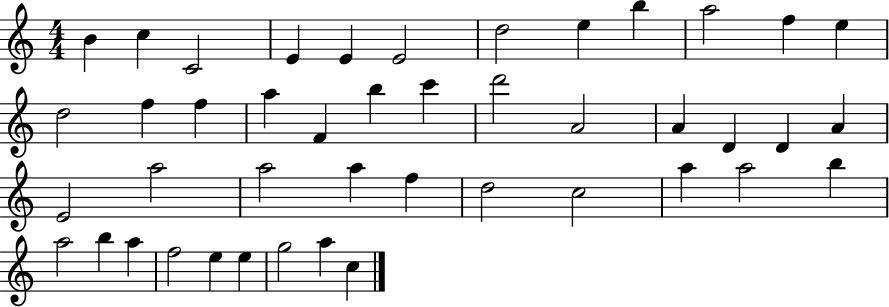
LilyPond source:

{
  \clef treble
  \numericTimeSignature
  \time 4/4
  \key c \major
  b'4 c''4 c'2 | e'4 e'4 e'2 | d''2 e''4 b''4 | a''2 f''4 e''4 | \break d''2 f''4 f''4 | a''4 f'4 b''4 c'''4 | d'''2 a'2 | a'4 d'4 d'4 a'4 | \break e'2 a''2 | a''2 a''4 f''4 | d''2 c''2 | a''4 a''2 b''4 | \break a''2 b''4 a''4 | f''2 e''4 e''4 | g''2 a''4 c''4 | \bar "|."
}